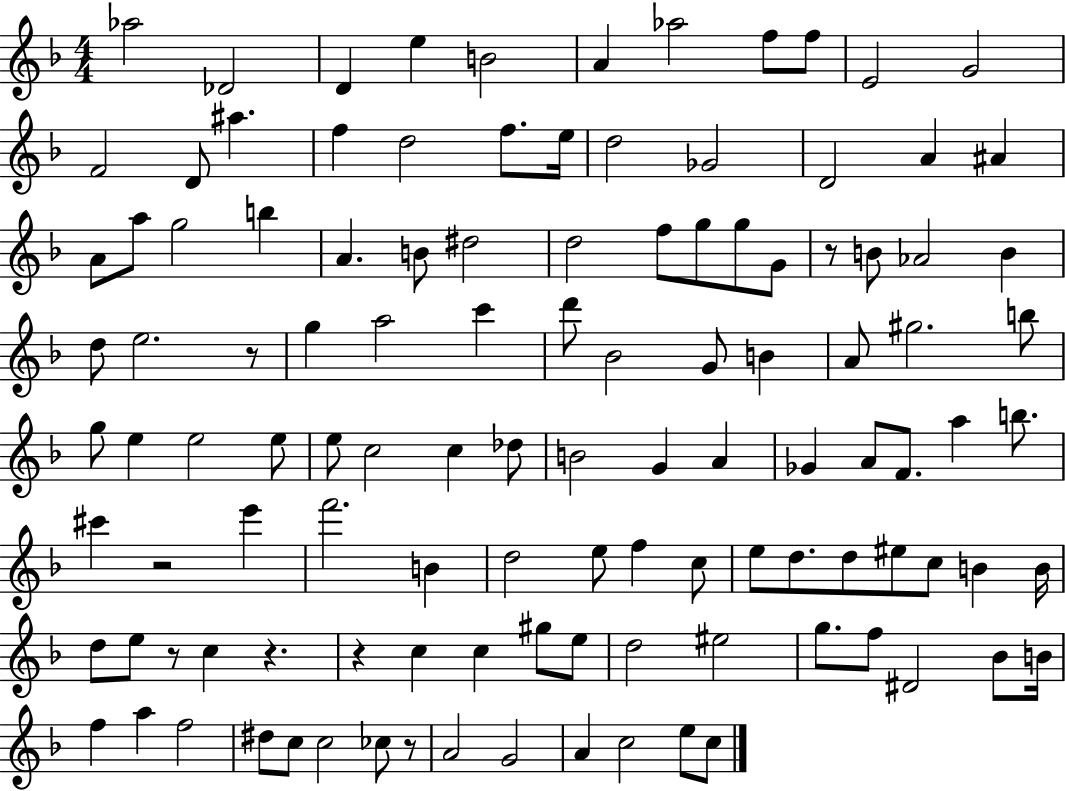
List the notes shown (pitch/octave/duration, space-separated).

Ab5/h Db4/h D4/q E5/q B4/h A4/q Ab5/h F5/e F5/e E4/h G4/h F4/h D4/e A#5/q. F5/q D5/h F5/e. E5/s D5/h Gb4/h D4/h A4/q A#4/q A4/e A5/e G5/h B5/q A4/q. B4/e D#5/h D5/h F5/e G5/e G5/e G4/e R/e B4/e Ab4/h B4/q D5/e E5/h. R/e G5/q A5/h C6/q D6/e Bb4/h G4/e B4/q A4/e G#5/h. B5/e G5/e E5/q E5/h E5/e E5/e C5/h C5/q Db5/e B4/h G4/q A4/q Gb4/q A4/e F4/e. A5/q B5/e. C#6/q R/h E6/q F6/h. B4/q D5/h E5/e F5/q C5/e E5/e D5/e. D5/e E#5/e C5/e B4/q B4/s D5/e E5/e R/e C5/q R/q. R/q C5/q C5/q G#5/e E5/e D5/h E#5/h G5/e. F5/e D#4/h Bb4/e B4/s F5/q A5/q F5/h D#5/e C5/e C5/h Cb5/e R/e A4/h G4/h A4/q C5/h E5/e C5/e